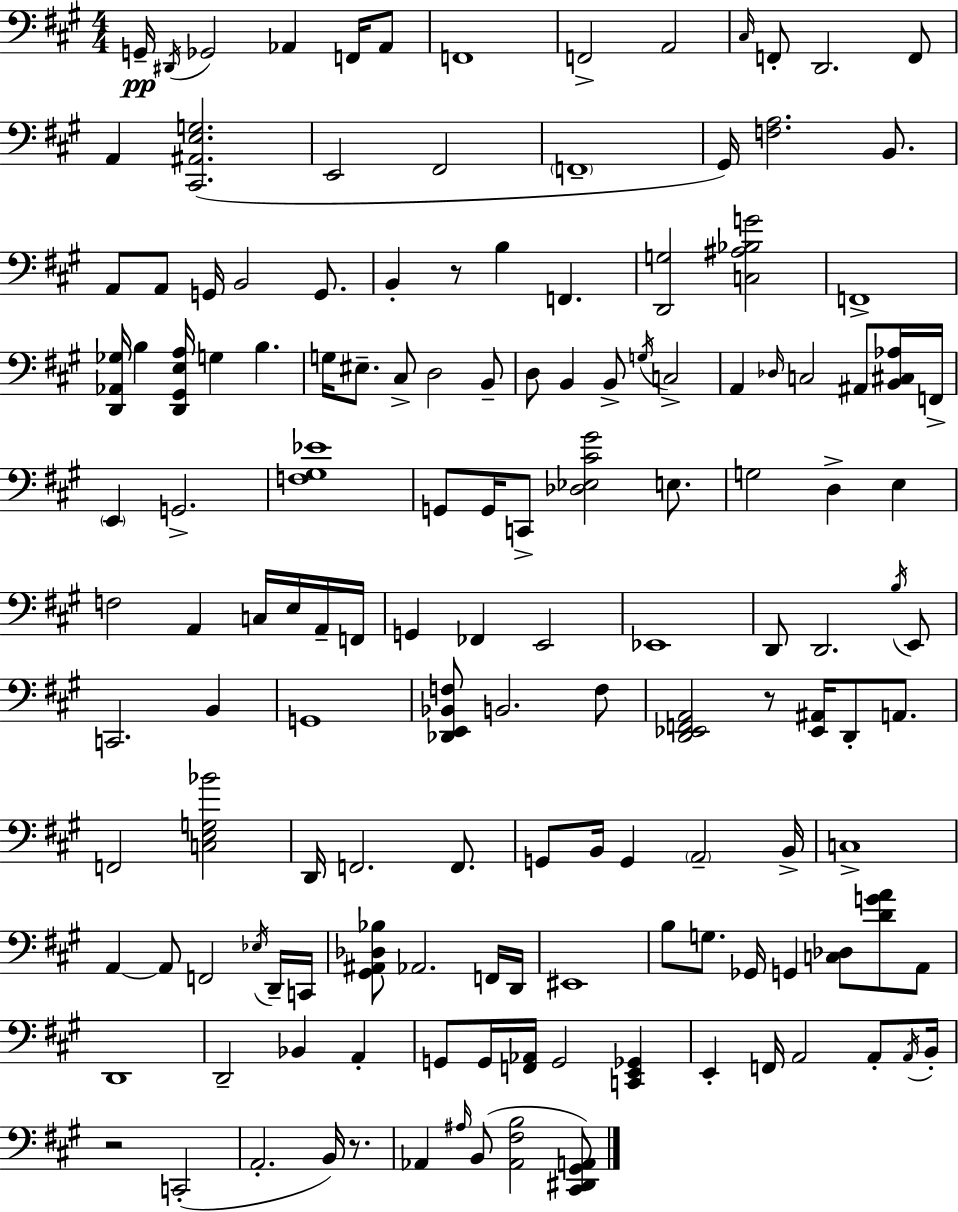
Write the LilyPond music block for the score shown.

{
  \clef bass
  \numericTimeSignature
  \time 4/4
  \key a \major
  g,16--\pp \acciaccatura { dis,16 } ges,2 aes,4 f,16 aes,8 | f,1 | f,2-> a,2 | \grace { cis16 } f,8-. d,2. f,8 | \break a,4 <cis, ais, e g>2.( | e,2 fis,2 | \parenthesize f,1-- | gis,16) <f a>2. b,8. | \break a,8 a,8 g,16 b,2 g,8. | b,4-. r8 b4 f,4. | <d, g>2 <c ais bes g'>2 | f,1-> | \break <d, aes, ges>16 b4 <d, gis, e a>16 g4 b4. | g16 eis8.-- cis8-> d2 b,8-- | d8 b,4 b,8-> \acciaccatura { g16 } c2-> | a,4 \grace { des16 } c2 ais,8 <b, cis aes>16 f,16-> | \break \parenthesize e,4 g,2.-> | <f gis ees'>1 | g,8 g,16 c,8-> <des ees cis' gis'>2 e8. | g2 d4-> e4 | \break f2 a,4 c16 e16 a,16-- f,16 | g,4 fes,4 e,2 | ees,1 | d,8 d,2. \acciaccatura { b16 } e,8 | \break c,2. b,4 | g,1 | <des, e, bes, f>8 b,2. f8 | <d, ees, f, a,>2 r8 <ees, ais,>16 d,8-. a,8. | \break f,2 <c e g bes'>2 | d,16 f,2. f,8. | g,8 b,16 g,4 \parenthesize a,2-- b,16-> | c1-> | \break a,4~ a,8 f,2 \acciaccatura { ees16 } d,16-- c,16 | <gis, ais, des bes>8 aes,2. f,16 d,16 | eis,1 | b8 g8. ges,16 g,4 <c des>8 <d' g' a'>8 a,8 | \break d,1 | d,2-- bes,4 a,4-. | g,8 g,16 <f, aes,>16 g,2 <c, e, ges,>4 | e,4-. f,16 a,2 a,8-. \acciaccatura { a,16 } b,16-. | \break r2 c,2-.( | a,2.-. b,16) r8. | aes,4 \grace { ais16 } b,8( <aes, fis b>2 <cis, dis, gis, a,>8) | \bar "|."
}